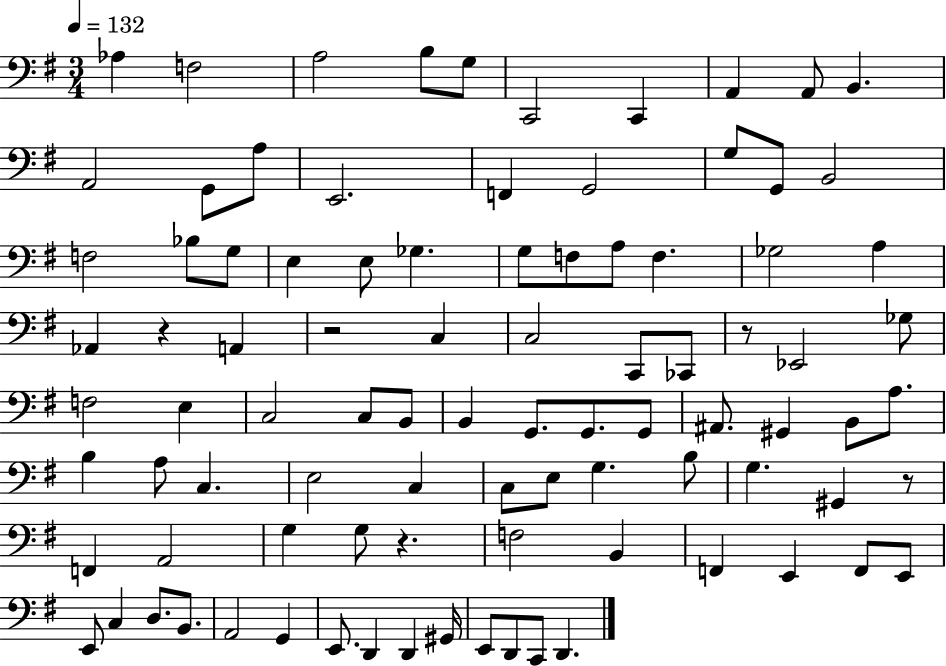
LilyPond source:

{
  \clef bass
  \numericTimeSignature
  \time 3/4
  \key g \major
  \tempo 4 = 132
  aes4 f2 | a2 b8 g8 | c,2 c,4 | a,4 a,8 b,4. | \break a,2 g,8 a8 | e,2. | f,4 g,2 | g8 g,8 b,2 | \break f2 bes8 g8 | e4 e8 ges4. | g8 f8 a8 f4. | ges2 a4 | \break aes,4 r4 a,4 | r2 c4 | c2 c,8 ces,8 | r8 ees,2 ges8 | \break f2 e4 | c2 c8 b,8 | b,4 g,8. g,8. g,8 | ais,8. gis,4 b,8 a8. | \break b4 a8 c4. | e2 c4 | c8 e8 g4. b8 | g4. gis,4 r8 | \break f,4 a,2 | g4 g8 r4. | f2 b,4 | f,4 e,4 f,8 e,8 | \break e,8 c4 d8. b,8. | a,2 g,4 | e,8. d,4 d,4 gis,16 | e,8 d,8 c,8 d,4. | \break \bar "|."
}